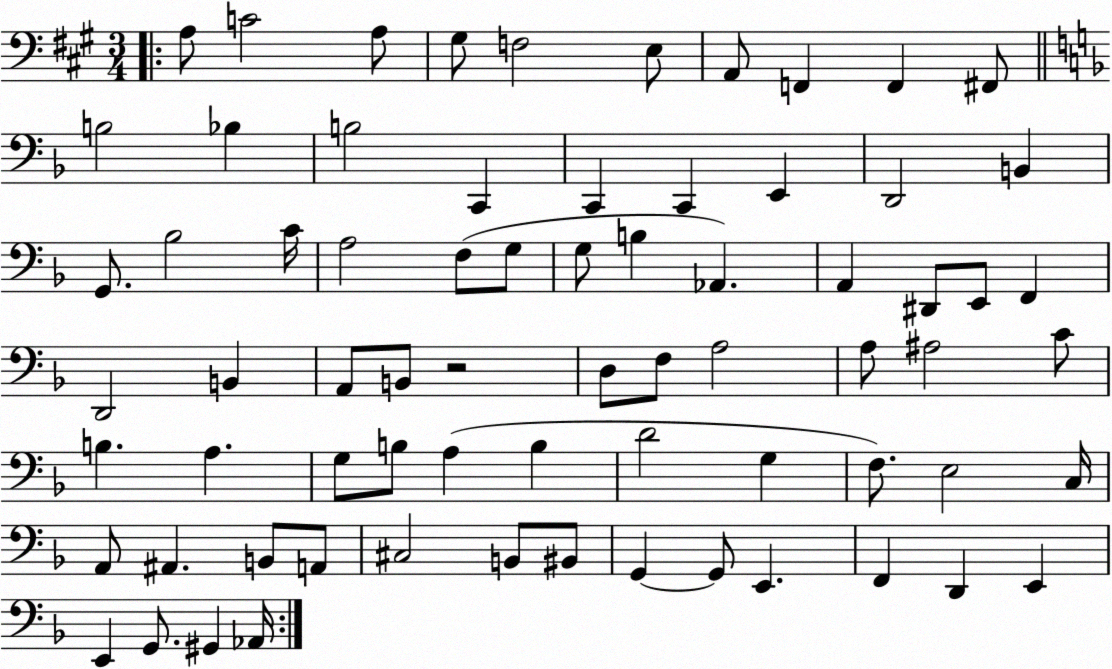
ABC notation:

X:1
T:
M:3/4
L:1/8
K:A clef=bass
|: A, =C4 A, | G, =F,4 E, | A,, =F,,2 =F,,2 ^F,, ||
K:F clef=bass
=B,4 _B,2 | =B,4 C,,2 | C,,2 C,,2 E,,2 | D,,4 =B,,2 |
G,,3/2 B,4 C/2 | A,4 (F, G, | G, =B,2 _A,,3) | A,,2 ^D,, E,, F,,2 |
D,,4 =B,,2 | A,, =B,, z4 | D, F, A,4 | A, ^A,4 C |
=B,3 A,3 | G, =B, (A,2 =B,2 | D4 G,2 | F,3/2) E,4 C,/2 |
A,, ^A,,3 =B,, =A,, | ^C,4 =B,, ^B,, | G,,2- G,, E,,3 | F,,2 D,,2 E,,2 |
E,,2 G,,3/2 ^G,,2 _A,,/2 :|